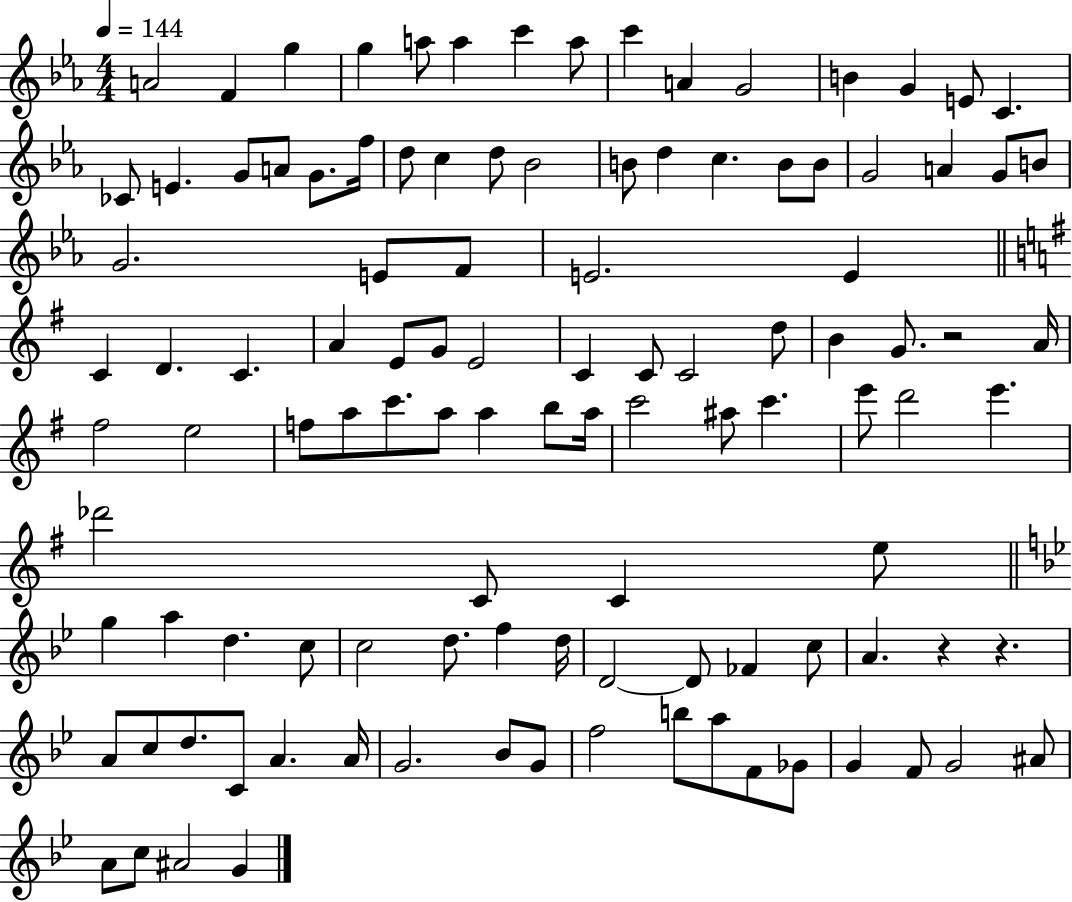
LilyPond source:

{
  \clef treble
  \numericTimeSignature
  \time 4/4
  \key ees \major
  \tempo 4 = 144
  a'2 f'4 g''4 | g''4 a''8 a''4 c'''4 a''8 | c'''4 a'4 g'2 | b'4 g'4 e'8 c'4. | \break ces'8 e'4. g'8 a'8 g'8. f''16 | d''8 c''4 d''8 bes'2 | b'8 d''4 c''4. b'8 b'8 | g'2 a'4 g'8 b'8 | \break g'2. e'8 f'8 | e'2. e'4 | \bar "||" \break \key e \minor c'4 d'4. c'4. | a'4 e'8 g'8 e'2 | c'4 c'8 c'2 d''8 | b'4 g'8. r2 a'16 | \break fis''2 e''2 | f''8 a''8 c'''8. a''8 a''4 b''8 a''16 | c'''2 ais''8 c'''4. | e'''8 d'''2 e'''4. | \break des'''2 c'8 c'4 e''8 | \bar "||" \break \key g \minor g''4 a''4 d''4. c''8 | c''2 d''8. f''4 d''16 | d'2~ d'8 fes'4 c''8 | a'4. r4 r4. | \break a'8 c''8 d''8. c'8 a'4. a'16 | g'2. bes'8 g'8 | f''2 b''8 a''8 f'8 ges'8 | g'4 f'8 g'2 ais'8 | \break a'8 c''8 ais'2 g'4 | \bar "|."
}